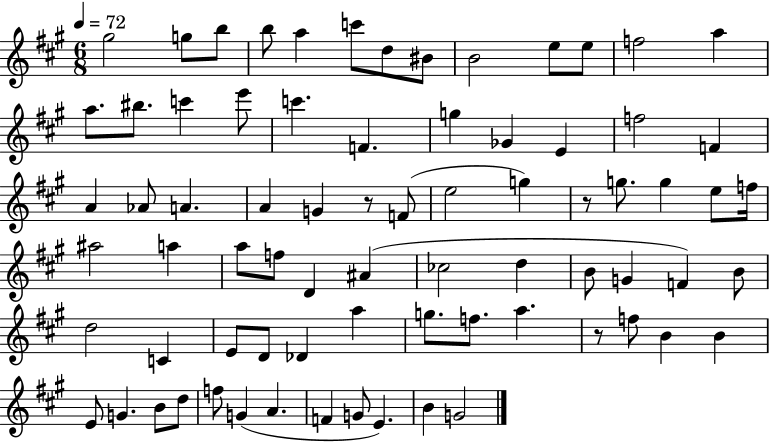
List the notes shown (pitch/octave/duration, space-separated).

G#5/h G5/e B5/e B5/e A5/q C6/e D5/e B#4/e B4/h E5/e E5/e F5/h A5/q A5/e. B#5/e. C6/q E6/e C6/q. F4/q. G5/q Gb4/q E4/q F5/h F4/q A4/q Ab4/e A4/q. A4/q G4/q R/e F4/e E5/h G5/q R/e G5/e. G5/q E5/e F5/s A#5/h A5/q A5/e F5/e D4/q A#4/q Cb5/h D5/q B4/e G4/q F4/q B4/e D5/h C4/q E4/e D4/e Db4/q A5/q G5/e. F5/e. A5/q. R/e F5/e B4/q B4/q E4/e G4/q. B4/e D5/e F5/e G4/q A4/q. F4/q G4/e E4/q. B4/q G4/h